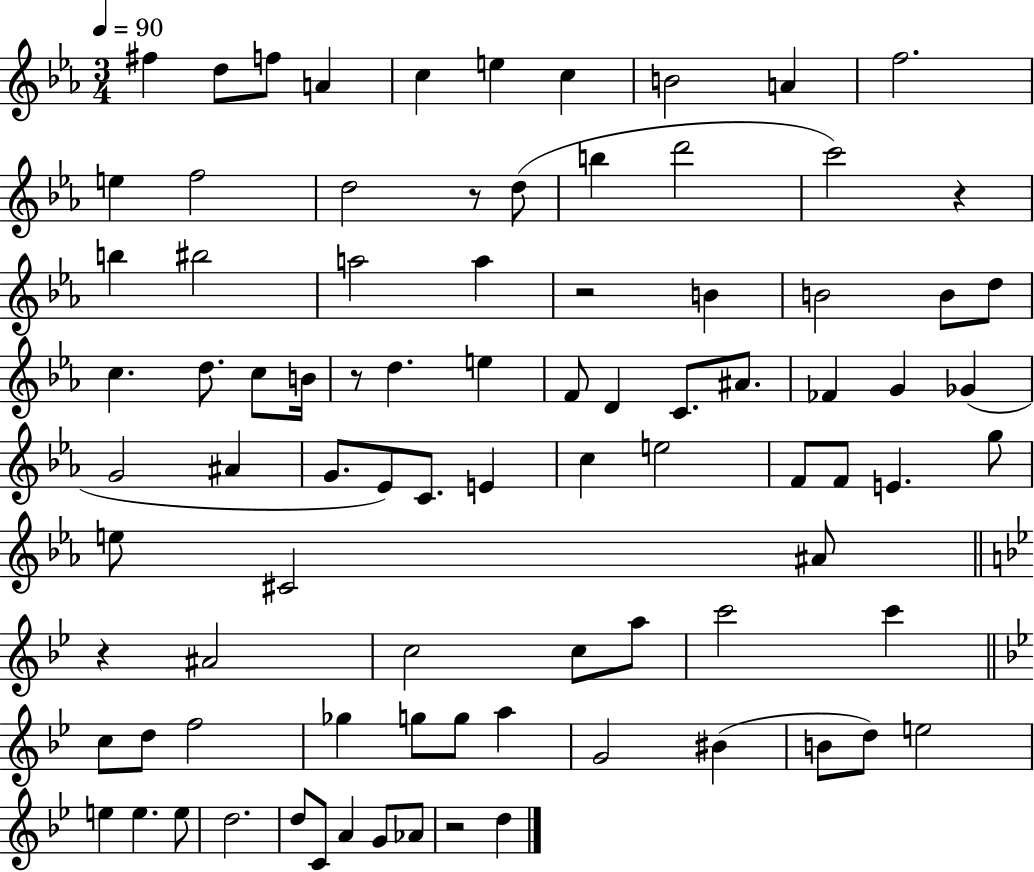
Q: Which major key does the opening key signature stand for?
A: Eb major